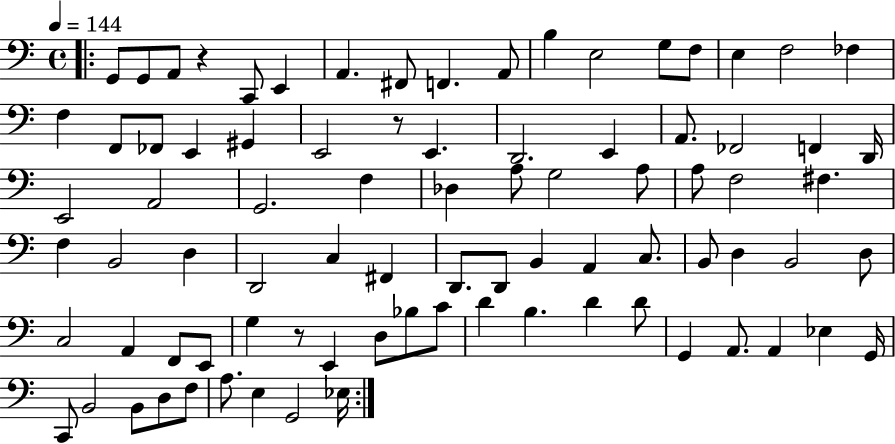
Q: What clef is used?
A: bass